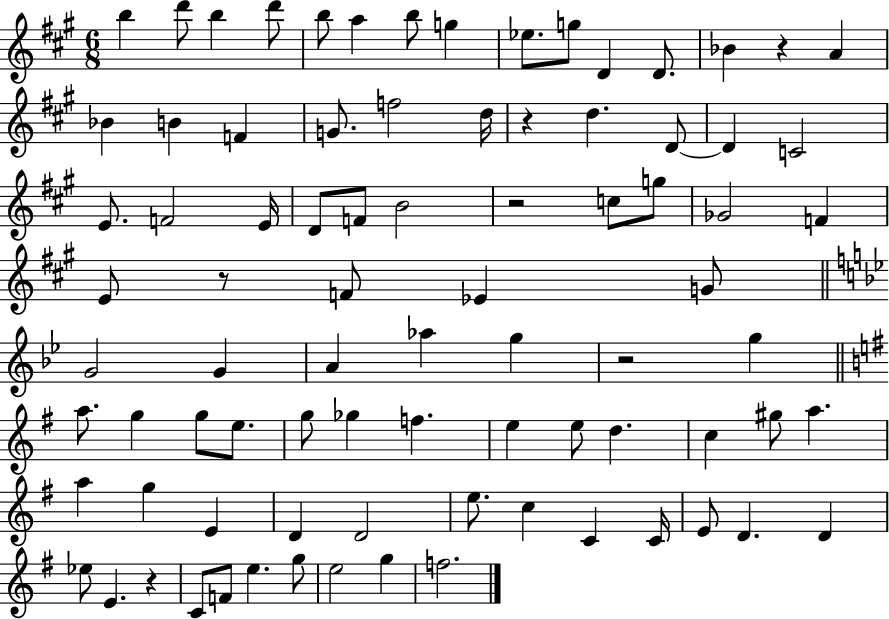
{
  \clef treble
  \numericTimeSignature
  \time 6/8
  \key a \major
  b''4 d'''8 b''4 d'''8 | b''8 a''4 b''8 g''4 | ees''8. g''8 d'4 d'8. | bes'4 r4 a'4 | \break bes'4 b'4 f'4 | g'8. f''2 d''16 | r4 d''4. d'8~ | d'4 c'2 | \break e'8. f'2 e'16 | d'8 f'8 b'2 | r2 c''8 g''8 | ges'2 f'4 | \break e'8 r8 f'8 ees'4 g'8 | \bar "||" \break \key bes \major g'2 g'4 | a'4 aes''4 g''4 | r2 g''4 | \bar "||" \break \key g \major a''8. g''4 g''8 e''8. | g''8 ges''4 f''4. | e''4 e''8 d''4. | c''4 gis''8 a''4. | \break a''4 g''4 e'4 | d'4 d'2 | e''8. c''4 c'4 c'16 | e'8 d'4. d'4 | \break ees''8 e'4. r4 | c'8 f'8 e''4. g''8 | e''2 g''4 | f''2. | \break \bar "|."
}